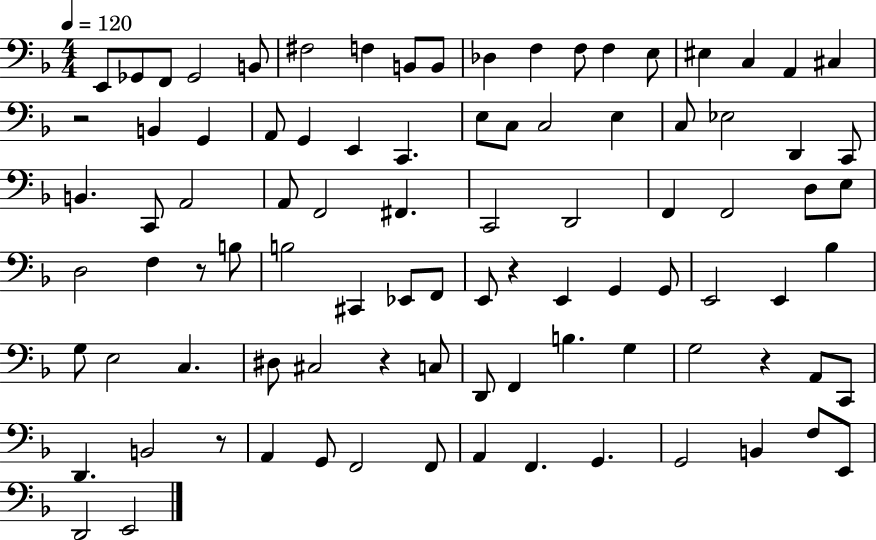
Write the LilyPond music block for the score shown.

{
  \clef bass
  \numericTimeSignature
  \time 4/4
  \key f \major
  \tempo 4 = 120
  e,8 ges,8 f,8 ges,2 b,8 | fis2 f4 b,8 b,8 | des4 f4 f8 f4 e8 | eis4 c4 a,4 cis4 | \break r2 b,4 g,4 | a,8 g,4 e,4 c,4. | e8 c8 c2 e4 | c8 ees2 d,4 c,8 | \break b,4. c,8 a,2 | a,8 f,2 fis,4. | c,2 d,2 | f,4 f,2 d8 e8 | \break d2 f4 r8 b8 | b2 cis,4 ees,8 f,8 | e,8 r4 e,4 g,4 g,8 | e,2 e,4 bes4 | \break g8 e2 c4. | dis8 cis2 r4 c8 | d,8 f,4 b4. g4 | g2 r4 a,8 c,8 | \break d,4. b,2 r8 | a,4 g,8 f,2 f,8 | a,4 f,4. g,4. | g,2 b,4 f8 e,8 | \break d,2 e,2 | \bar "|."
}